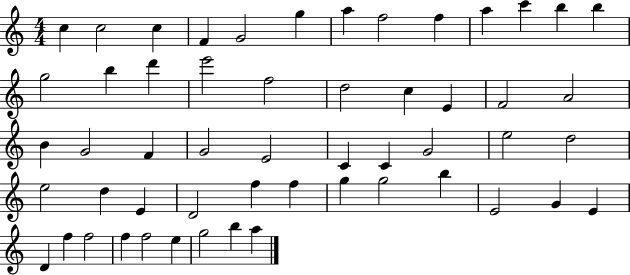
{
  \clef treble
  \numericTimeSignature
  \time 4/4
  \key c \major
  c''4 c''2 c''4 | f'4 g'2 g''4 | a''4 f''2 f''4 | a''4 c'''4 b''4 b''4 | \break g''2 b''4 d'''4 | e'''2 f''2 | d''2 c''4 e'4 | f'2 a'2 | \break b'4 g'2 f'4 | g'2 e'2 | c'4 c'4 g'2 | e''2 d''2 | \break e''2 d''4 e'4 | d'2 f''4 f''4 | g''4 g''2 b''4 | e'2 g'4 e'4 | \break d'4 f''4 f''2 | f''4 f''2 e''4 | g''2 b''4 a''4 | \bar "|."
}